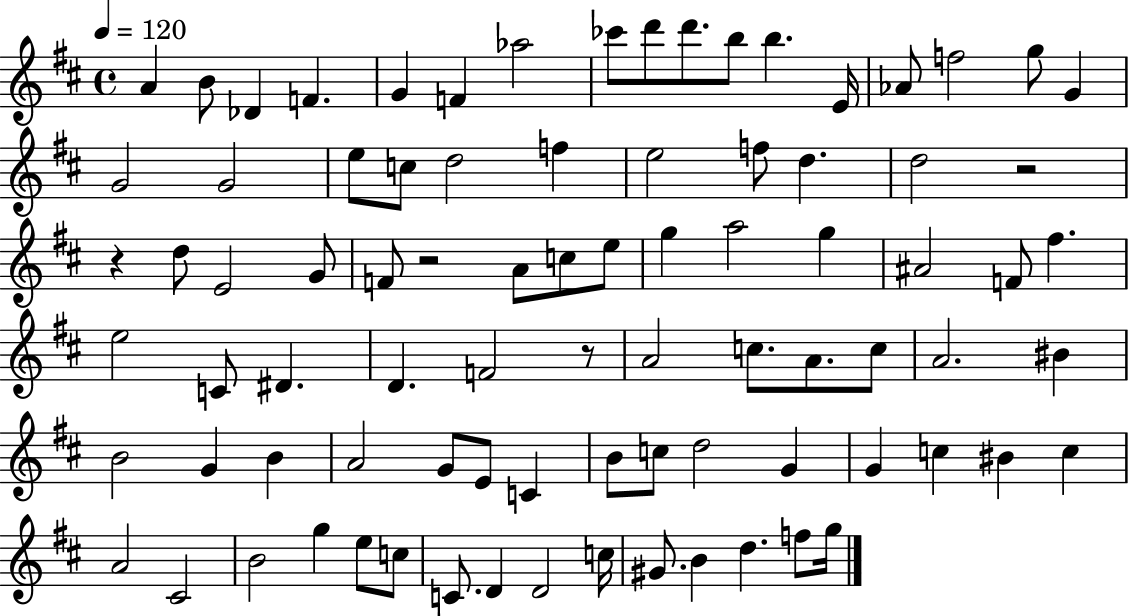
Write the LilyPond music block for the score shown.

{
  \clef treble
  \time 4/4
  \defaultTimeSignature
  \key d \major
  \tempo 4 = 120
  a'4 b'8 des'4 f'4. | g'4 f'4 aes''2 | ces'''8 d'''8 d'''8. b''8 b''4. e'16 | aes'8 f''2 g''8 g'4 | \break g'2 g'2 | e''8 c''8 d''2 f''4 | e''2 f''8 d''4. | d''2 r2 | \break r4 d''8 e'2 g'8 | f'8 r2 a'8 c''8 e''8 | g''4 a''2 g''4 | ais'2 f'8 fis''4. | \break e''2 c'8 dis'4. | d'4. f'2 r8 | a'2 c''8. a'8. c''8 | a'2. bis'4 | \break b'2 g'4 b'4 | a'2 g'8 e'8 c'4 | b'8 c''8 d''2 g'4 | g'4 c''4 bis'4 c''4 | \break a'2 cis'2 | b'2 g''4 e''8 c''8 | c'8. d'4 d'2 c''16 | gis'8. b'4 d''4. f''8 g''16 | \break \bar "|."
}